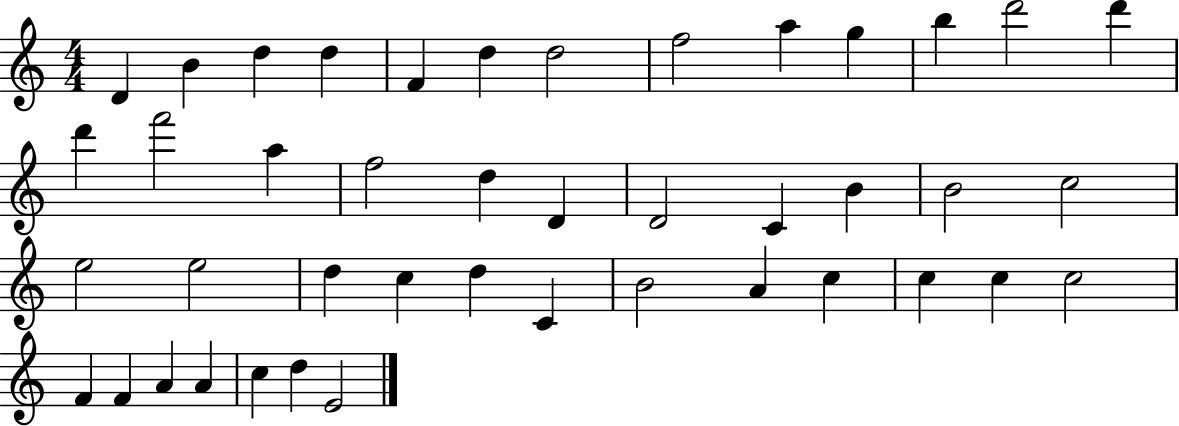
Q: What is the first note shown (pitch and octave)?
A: D4